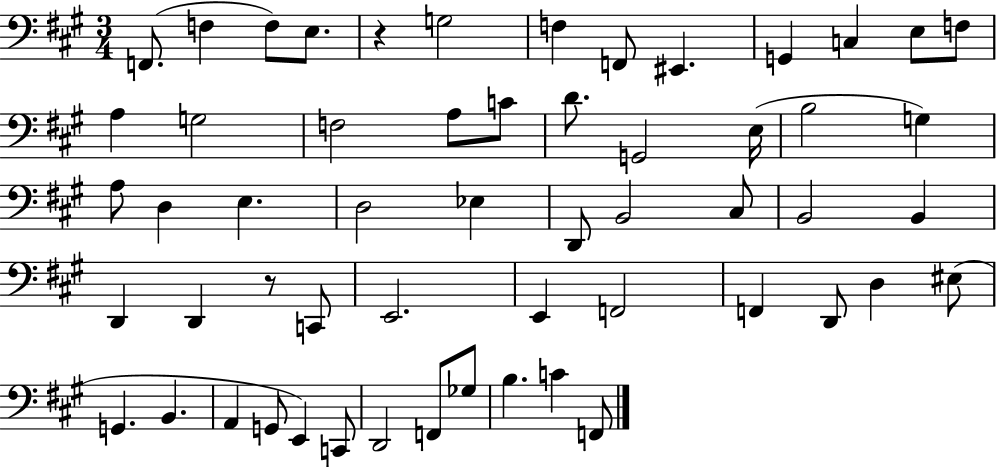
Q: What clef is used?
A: bass